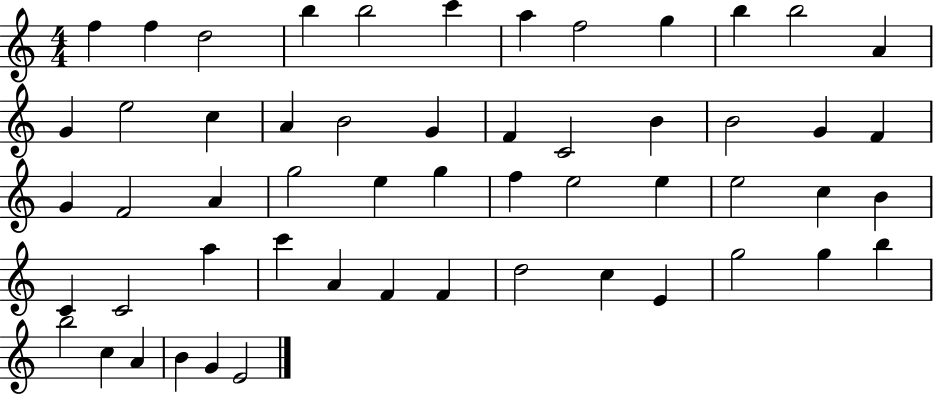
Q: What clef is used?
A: treble